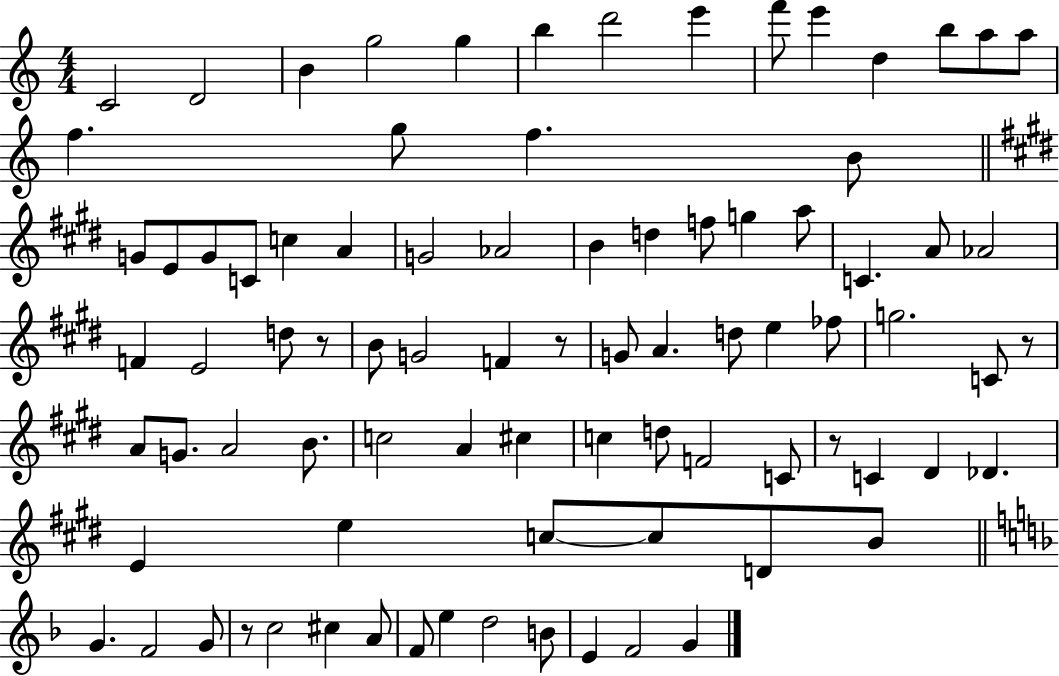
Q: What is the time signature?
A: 4/4